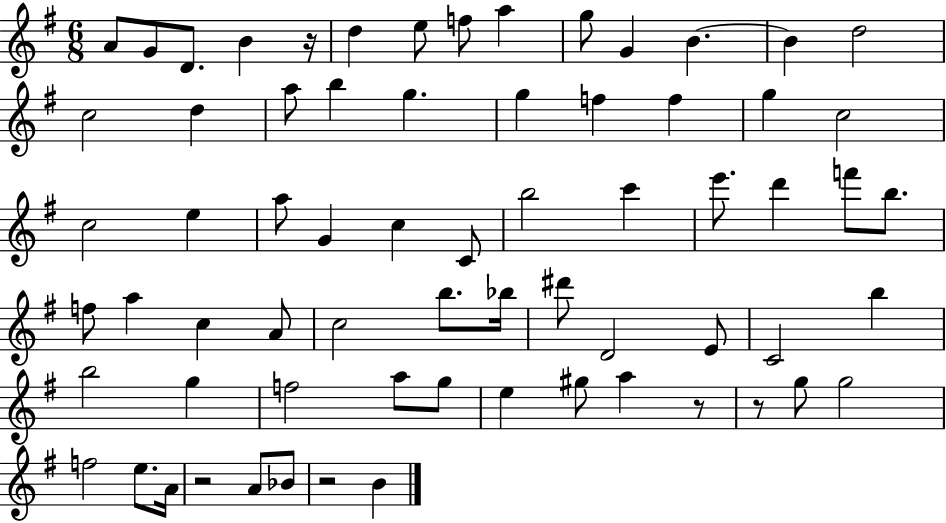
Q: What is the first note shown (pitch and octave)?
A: A4